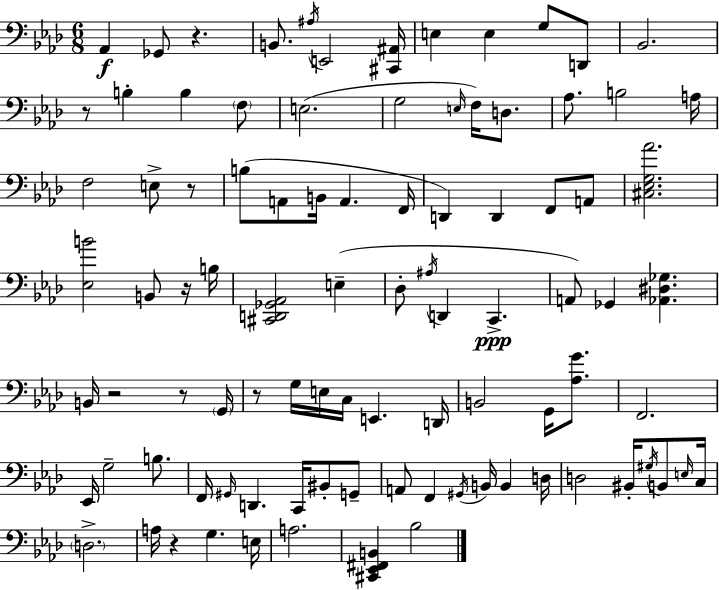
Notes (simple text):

Ab2/q Gb2/e R/q. B2/e. {A#3/s} E2/h [C#2,A#2]/s E3/q E3/q G3/e D2/e Bb2/h. R/e B3/q B3/q F3/e E3/h. G3/h {E3/s} F3/s D3/e. Ab3/e. B3/h A3/s F3/h E3/e R/e B3/e A2/e B2/s A2/q. F2/s D2/q D2/q F2/e A2/e [C#3,Eb3,G3,Ab4]/h. [Eb3,B4]/h B2/e R/s B3/s [C#2,D2,Gb2,Ab2]/h E3/q Db3/e {A#3/s} D2/q C2/q. A2/e Gb2/q [Ab2,D#3,Gb3]/q. B2/s R/h R/e G2/s R/e G3/s E3/s C3/s E2/q. D2/s B2/h G2/s [Ab3,G4]/e. F2/h. Eb2/s G3/h B3/e. F2/s {G#2/s} D2/q. C2/s B#2/e G2/e A2/e F2/q {G#2/s} B2/s B2/q D3/s D3/h B#2/s {G#3/s} B2/e {E3/s} C3/s D3/h. A3/s R/q G3/q. E3/s A3/h. [C#2,Eb2,F#2,B2]/q Bb3/h